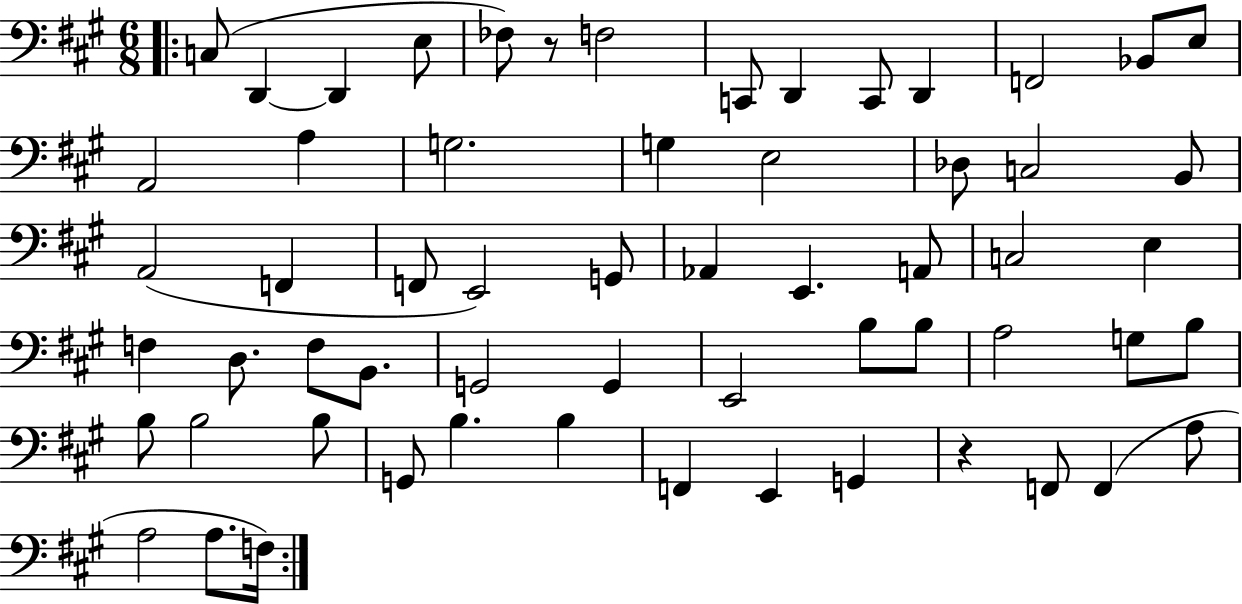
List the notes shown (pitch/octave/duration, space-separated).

C3/e D2/q D2/q E3/e Fb3/e R/e F3/h C2/e D2/q C2/e D2/q F2/h Bb2/e E3/e A2/h A3/q G3/h. G3/q E3/h Db3/e C3/h B2/e A2/h F2/q F2/e E2/h G2/e Ab2/q E2/q. A2/e C3/h E3/q F3/q D3/e. F3/e B2/e. G2/h G2/q E2/h B3/e B3/e A3/h G3/e B3/e B3/e B3/h B3/e G2/e B3/q. B3/q F2/q E2/q G2/q R/q F2/e F2/q A3/e A3/h A3/e. F3/s